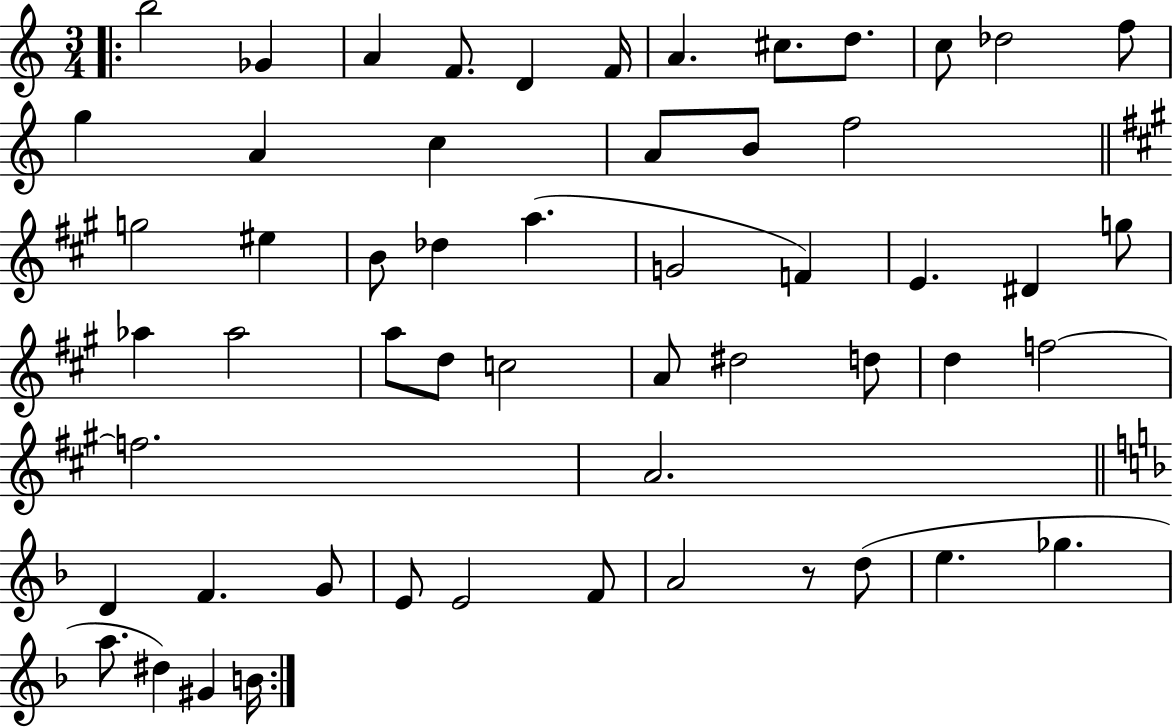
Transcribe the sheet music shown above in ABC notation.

X:1
T:
M:3/4
L:1/8
K:C
|: b4 _G2 | A2 F3/2 D2 F/2 | A3 ^c3/2 d3/2 | c _d4 f |
g2 A2 c2 | A B f4 ||
K:A
=g4 ^e2 | B _d2 (a3 | =G4 =F2) | E3 ^D2 =g |
_a2 _a4 | a d =c4 | A ^d4 =d | d2 =f4- |
=f6 | A6 ||
K:F
D2 F3 G | E E4 F | A4 z (d | e3 _g3 |
a3/2 ^d2) ^G2 =B/2 :|